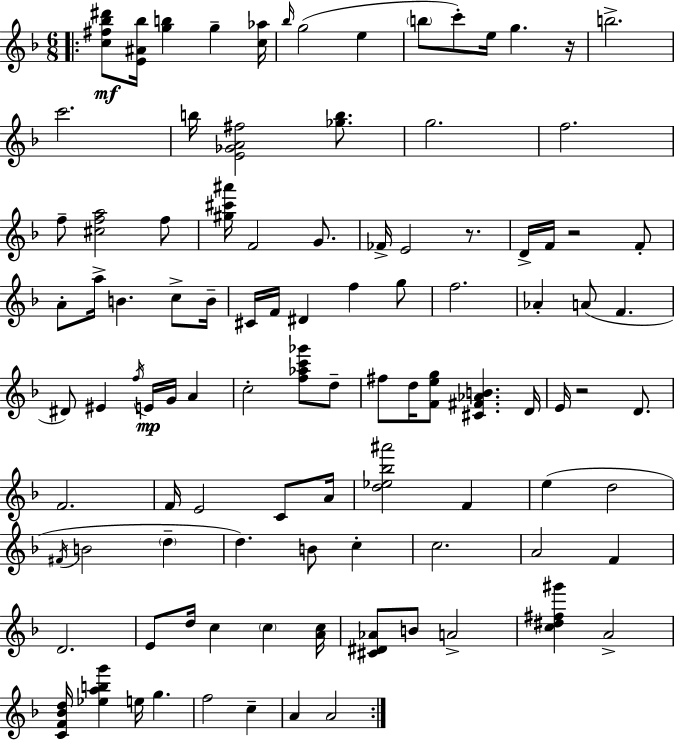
{
  \clef treble
  \numericTimeSignature
  \time 6/8
  \key d \minor
  \repeat volta 2 { \bar ".|:" <c'' fis'' bes'' dis'''>8\mf <e' ais' bes''>16 <g'' b''>4 g''4-- <c'' aes''>16 | \grace { bes''16 }( g''2 e''4 | \parenthesize b''8 c'''8-.) e''16 g''4. r16 | b''2.-> | \break c'''2. | b''16 <e' ges' a' fis''>2 <ges'' b''>8. | g''2. | f''2. | \break f''8-- <cis'' f'' a''>2 f''8 | <gis'' cis''' ais'''>16 f'2 g'8. | fes'16-> e'2 r8. | d'16-> f'16 r2 f'8-. | \break a'8-. a''16-> b'4. c''8-> b'16-- | cis'16 f'16 dis'4 f''4 g''8 | f''2. | aes'4-. a'8( f'4. | \break dis'8) eis'4 \acciaccatura { f''16 } e'16\mp g'16 a'4 | c''2-. <f'' aes'' c''' ges'''>8 d''8-- | fis''8 d''16 <f' e'' g''>8 <cis' fis' aes' b'>4. d'16 | e'16 r2 d'8. | \break f'2. | f'16 e'2 c'8 a'16 | <d'' ees'' bes'' ais'''>2 f'4 | e''4( d''2 | \break \acciaccatura { fis'16 } b'2 \parenthesize d''4-- | d''4.) b'8 c''4-. | c''2. | a'2 f'4 | \break d'2. | e'8 d''16 c''4 \parenthesize c''4 <a' c''>16 | <cis' dis' aes'>8 b'8 a'2-> | <c'' dis'' fis'' gis'''>4 a'2-> | \break <c' f' bes' d''>16 <ees'' a'' b'' g'''>4 e''16 g''4. | f''2 c''4-- | a'4 a'2 | }
}